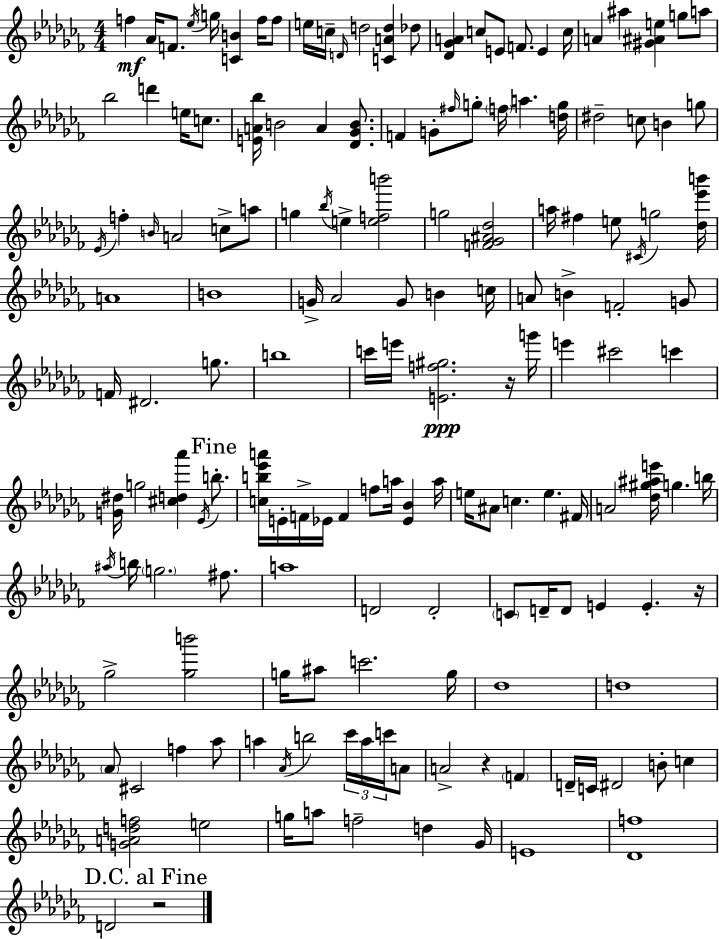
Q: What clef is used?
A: treble